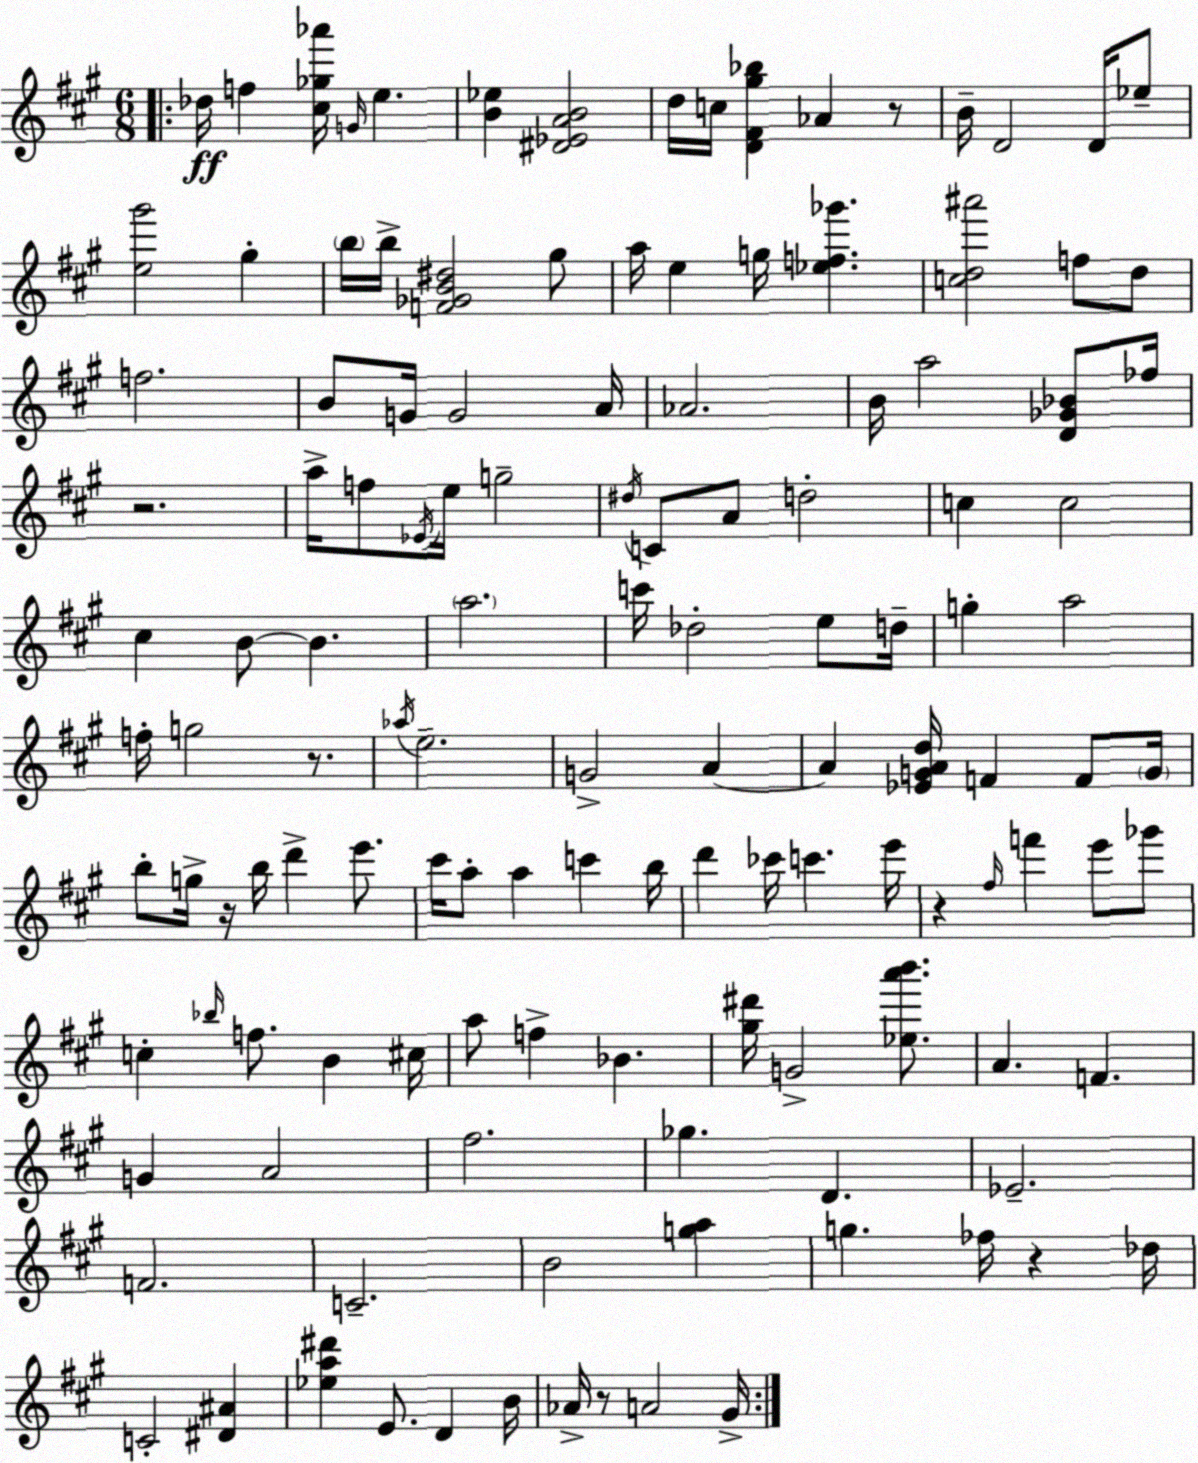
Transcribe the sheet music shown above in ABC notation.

X:1
T:
M:6/8
L:1/8
K:A
|: !ff!_d/2 =f2 [c_g_a']/2 {=G/2} e3 | [B_e]2 [^D_EAB]4 | d/2 =c/2 [DFg_b]2 _A2 z | !tenuto!B/2 D4 D/2 !tenuto!_e |
[eg']4 .g2 | b/2 !accent!b/2 [=F_GB^d]4 ^g | a/2 e2 =g/2 [_e=f_g']3 | [=cd^a']4 =f d |
=f6 | B =G/2 =G4 A/2 | _A6 | B/2 a4 [D_G_B] _f/2 |
z6 | !accent!a/2 =f {/_E/2} =e/2 !tenuto!=g4 | {/^d/2} =C A .=d4 | =c2 =c4 |
c2 B- B3 | a6 | =c'/2 ._d4 e !tenuto!=d/2 | .=g2 a4 |
.=f/2 =g4 z3/2 | {/_a/2} !tenuto!e6 | !accent!=G4 A2- | A2 [_E=GAd]/2 =F2 =F =G/2 |
.b !accent!=g/2 z/2 b/2 !accent!d'2 e'3/2 | c'/2 .a a2 =c'2 b/2 | d'2 _c'/2 =c'3 e'/2 | z2 {f/2} =f'2 e' _g' |
.=c2 {_b/2} =f3/2 =B2 ^c/2 | a !accent!=f2 _B3 | [g^d']/2 !accent!=G4 [_ea'b']3/2 | A3 =F3 |
=G2 A4 | f6 | _g3 D3 | !tenuto!_E6 |
=F6 | !tenuto!=C6 | B4 [=ga]2 | =g3 _f/2 z2 _d/2 |
.=C4 [^D^A]2 | [_ea^d']2 =E3/2 =D2 B/2 | !accent!_A/2 z =A4 !accent!G/2 :|